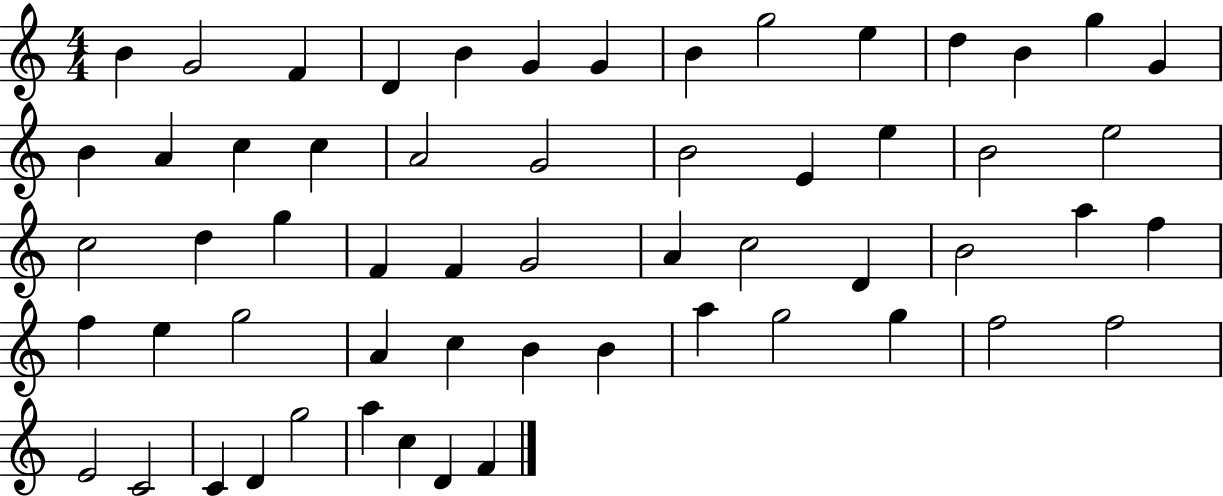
B4/q G4/h F4/q D4/q B4/q G4/q G4/q B4/q G5/h E5/q D5/q B4/q G5/q G4/q B4/q A4/q C5/q C5/q A4/h G4/h B4/h E4/q E5/q B4/h E5/h C5/h D5/q G5/q F4/q F4/q G4/h A4/q C5/h D4/q B4/h A5/q F5/q F5/q E5/q G5/h A4/q C5/q B4/q B4/q A5/q G5/h G5/q F5/h F5/h E4/h C4/h C4/q D4/q G5/h A5/q C5/q D4/q F4/q